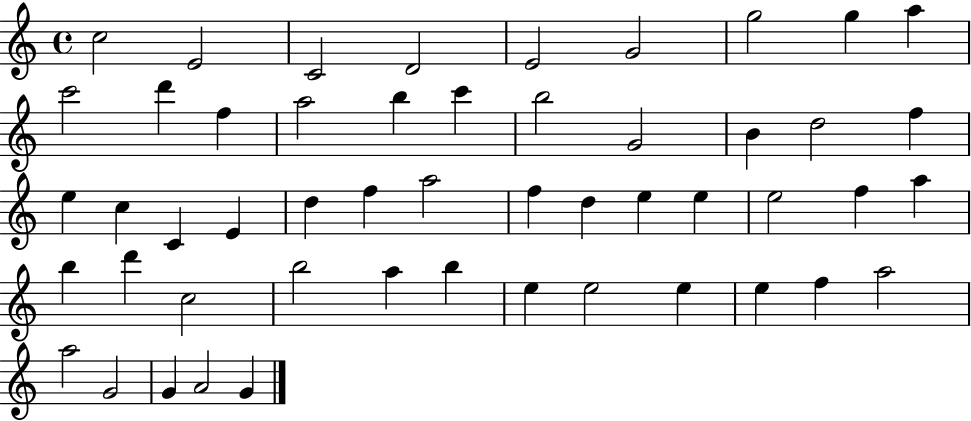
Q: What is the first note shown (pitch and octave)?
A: C5